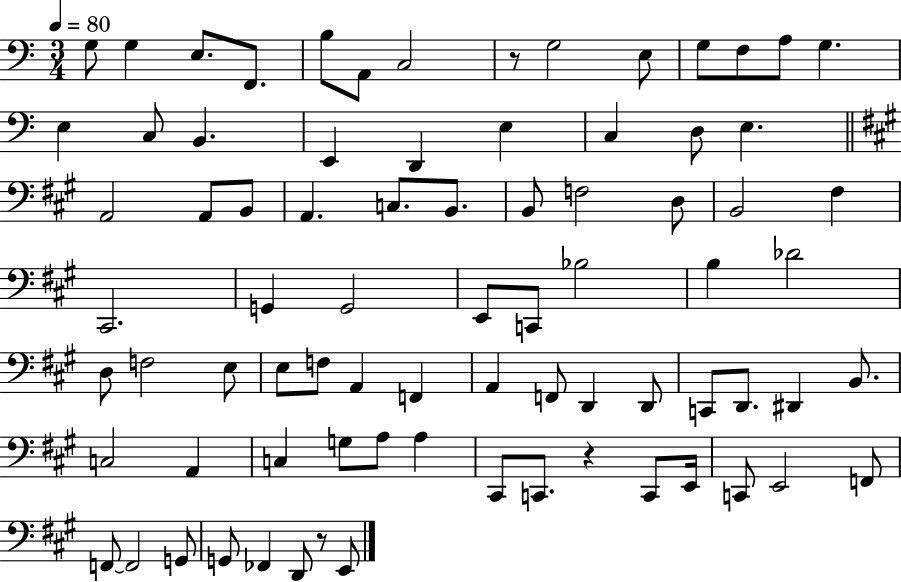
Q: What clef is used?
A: bass